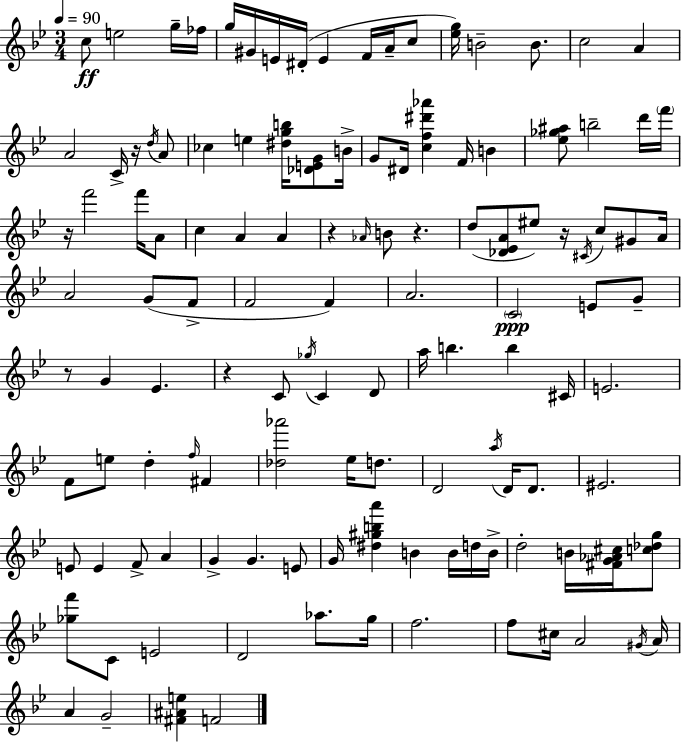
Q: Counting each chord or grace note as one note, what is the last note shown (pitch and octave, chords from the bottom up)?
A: F4